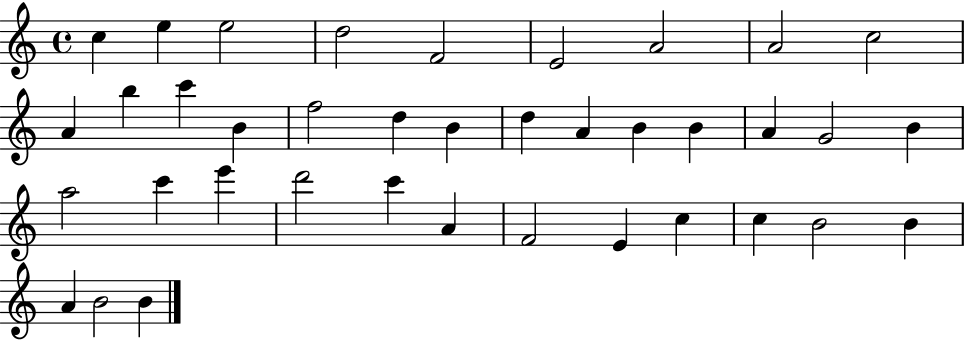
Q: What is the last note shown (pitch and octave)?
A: B4